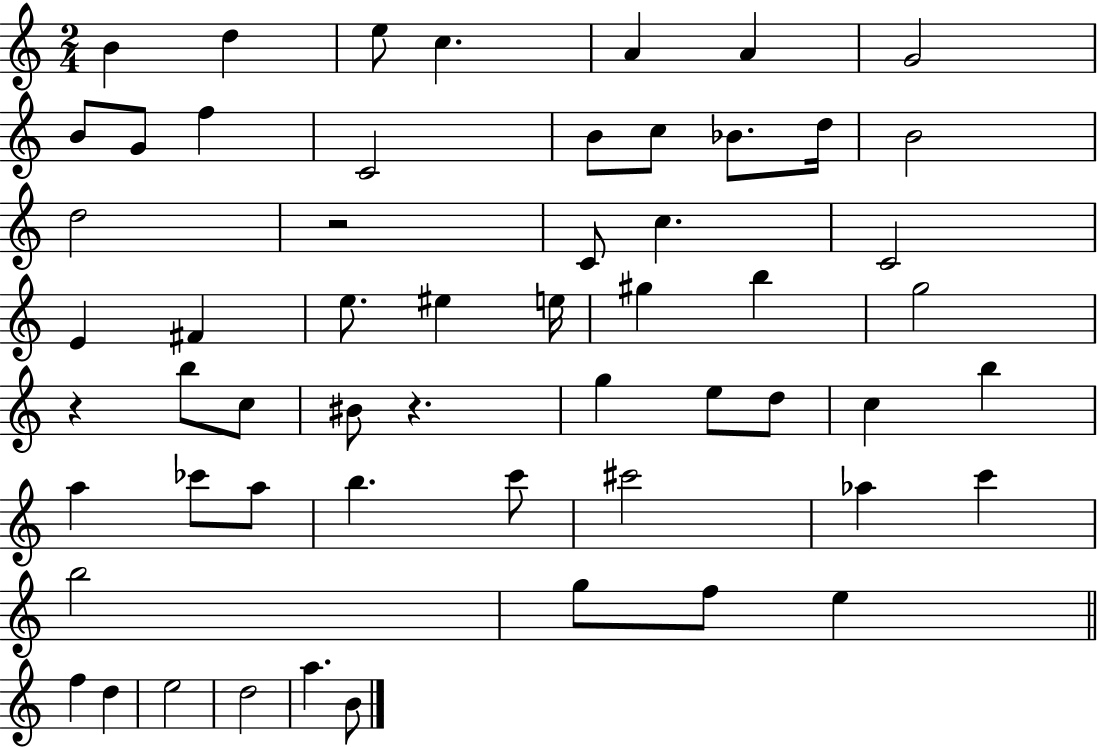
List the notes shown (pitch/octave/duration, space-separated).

B4/q D5/q E5/e C5/q. A4/q A4/q G4/h B4/e G4/e F5/q C4/h B4/e C5/e Bb4/e. D5/s B4/h D5/h R/h C4/e C5/q. C4/h E4/q F#4/q E5/e. E#5/q E5/s G#5/q B5/q G5/h R/q B5/e C5/e B#4/e R/q. G5/q E5/e D5/e C5/q B5/q A5/q Cb6/e A5/e B5/q. C6/e C#6/h Ab5/q C6/q B5/h G5/e F5/e E5/q F5/q D5/q E5/h D5/h A5/q. B4/e